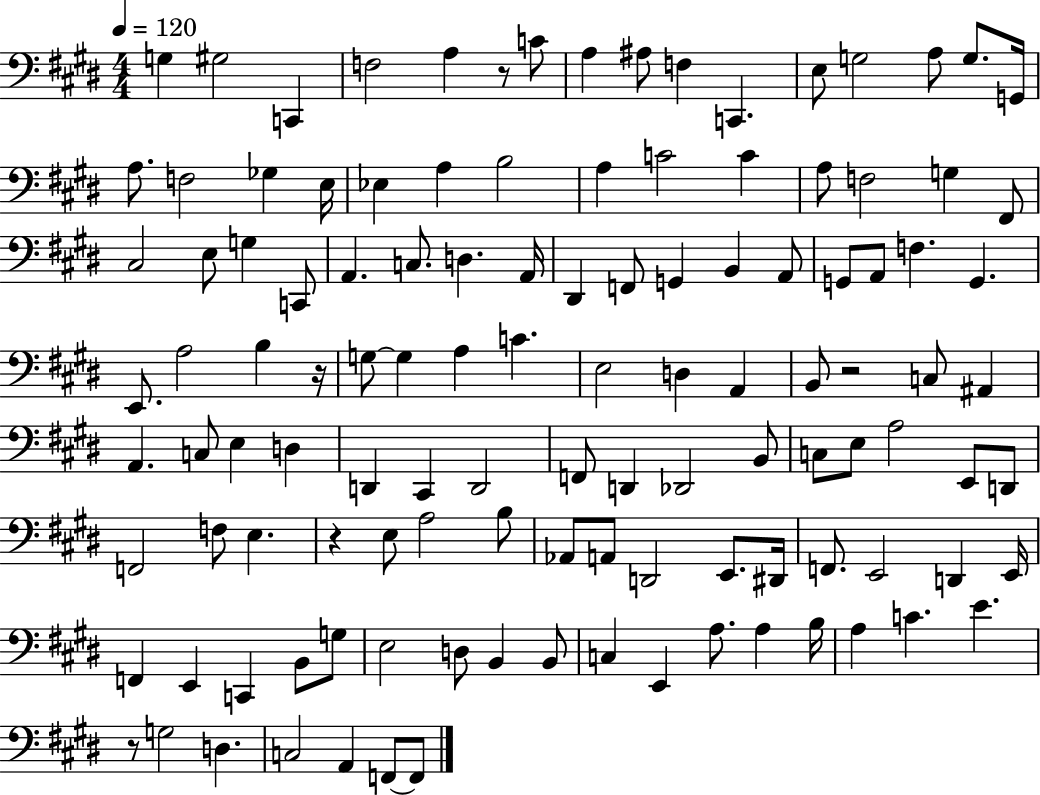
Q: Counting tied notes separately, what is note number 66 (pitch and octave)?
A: D2